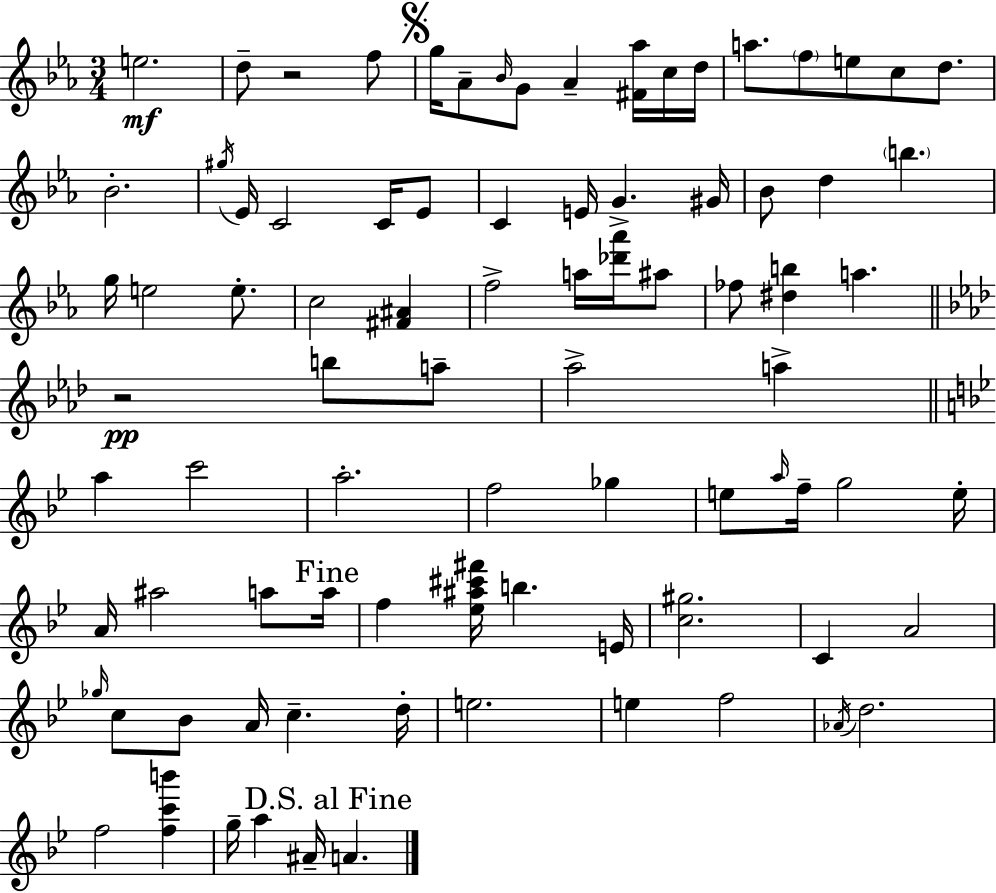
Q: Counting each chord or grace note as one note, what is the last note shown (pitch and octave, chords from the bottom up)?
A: A4